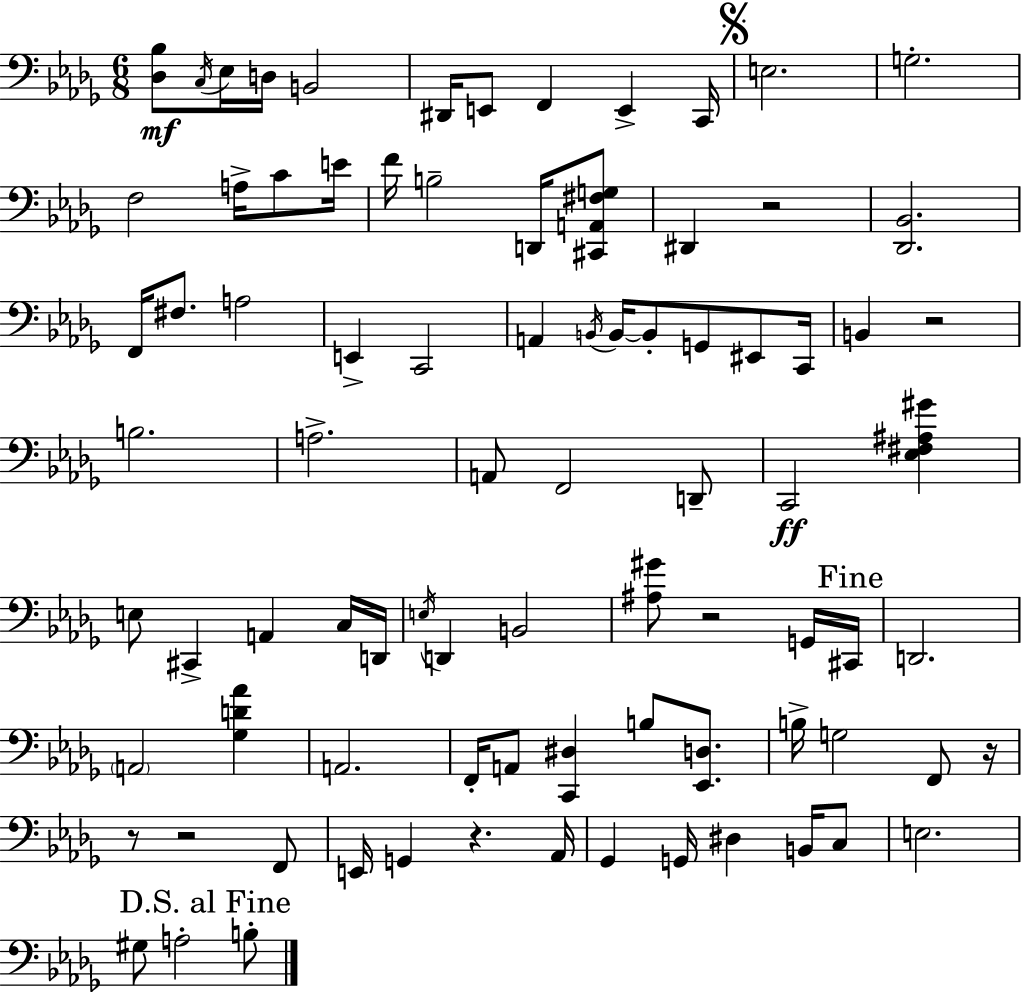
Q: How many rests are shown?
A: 7